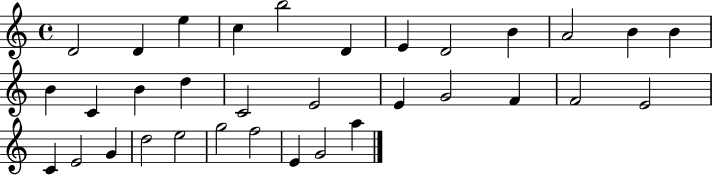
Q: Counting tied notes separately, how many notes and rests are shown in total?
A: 33